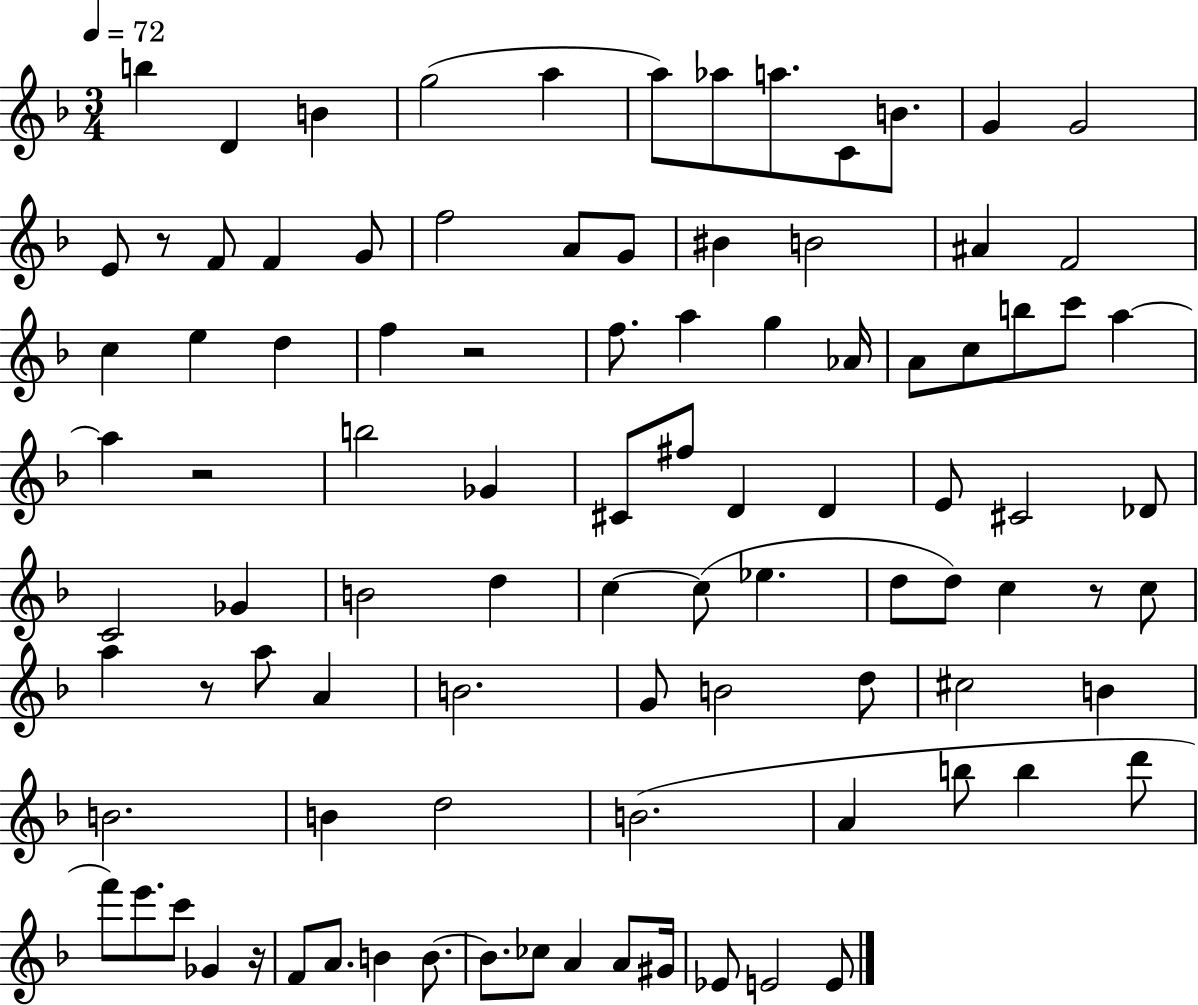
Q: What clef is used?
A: treble